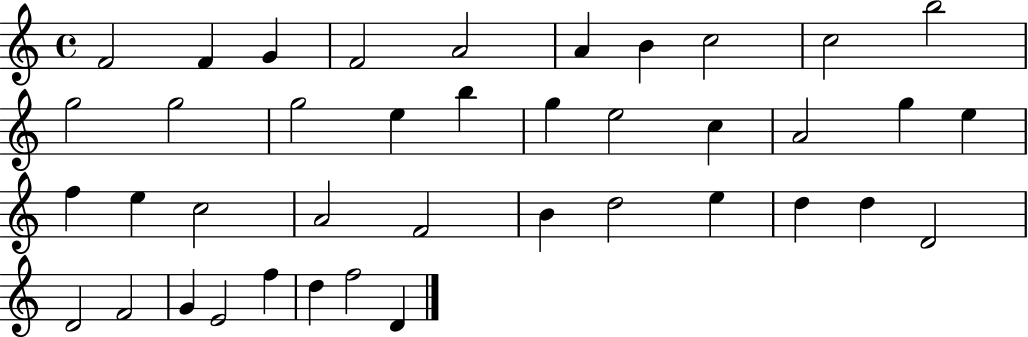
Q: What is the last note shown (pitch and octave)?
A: D4